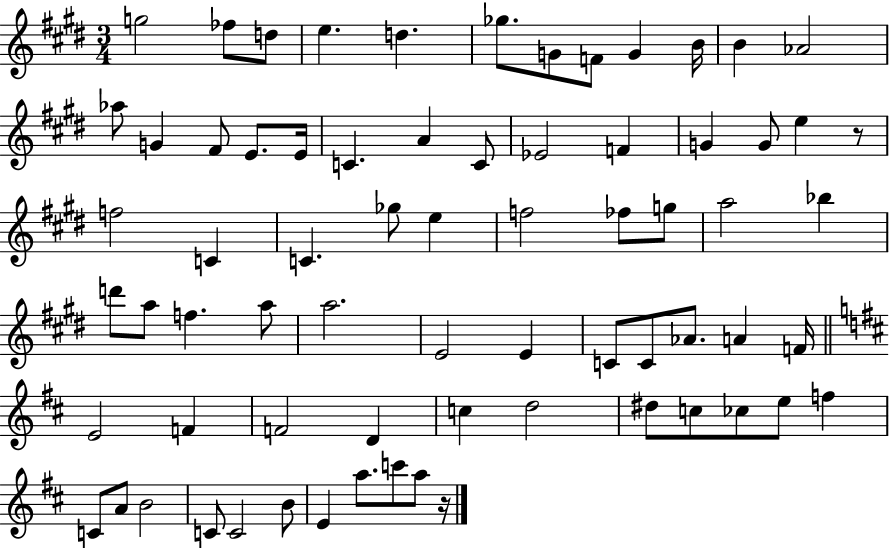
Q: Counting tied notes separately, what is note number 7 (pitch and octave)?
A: G4